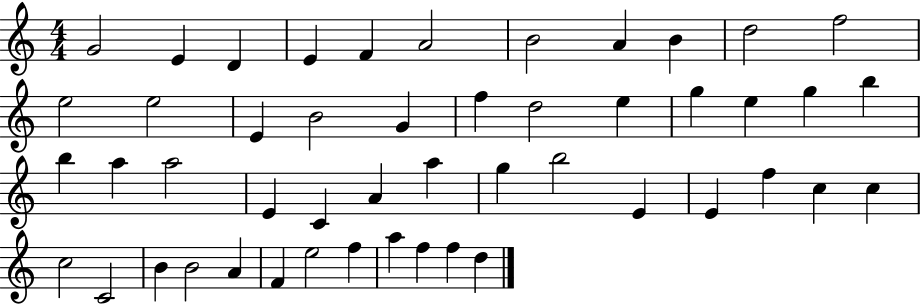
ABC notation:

X:1
T:
M:4/4
L:1/8
K:C
G4 E2 D2 | E2 F2 A4 | B4 A2 B2 | d4 f4 |
e4 e4 | E2 B4 G2 | f2 d4 e2 | g2 e2 g2 b2 |
b2 a2 a4 | E2 C2 A2 a2 | g2 b4 E2 | E2 f2 c2 c2 |
c4 C4 | B2 B4 A2 | F2 e4 f2 | a2 f2 f2 d2 |]